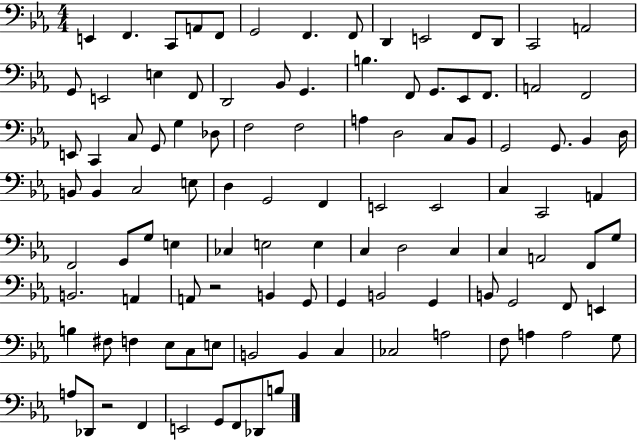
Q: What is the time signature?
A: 4/4